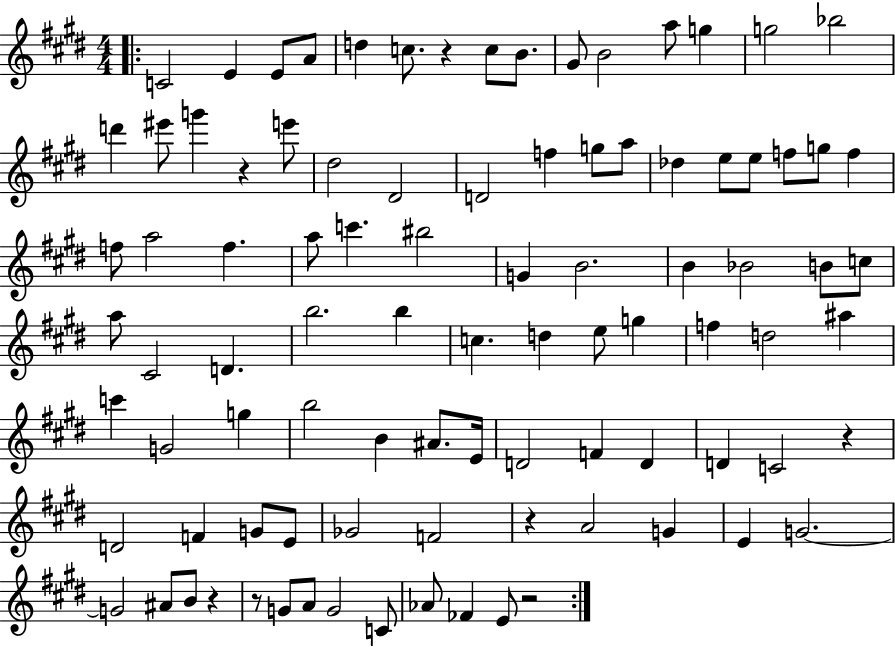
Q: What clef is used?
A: treble